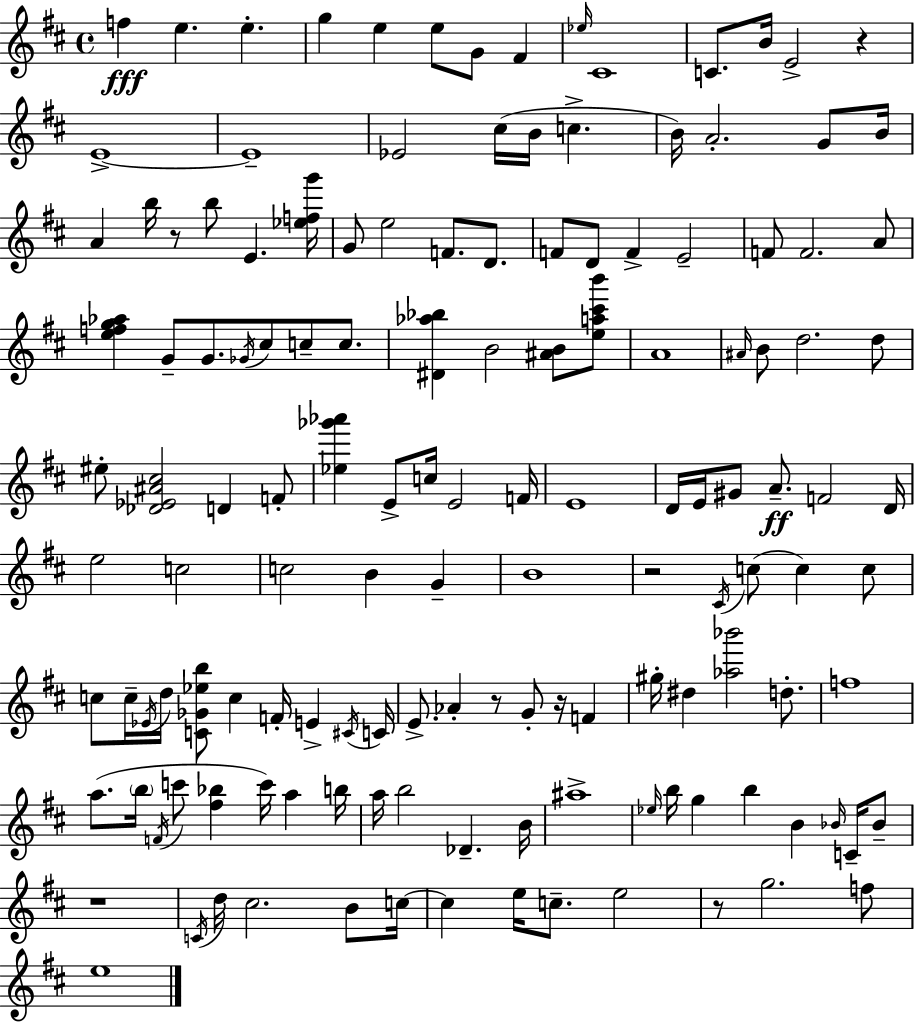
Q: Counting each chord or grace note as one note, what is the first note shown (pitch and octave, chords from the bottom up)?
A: F5